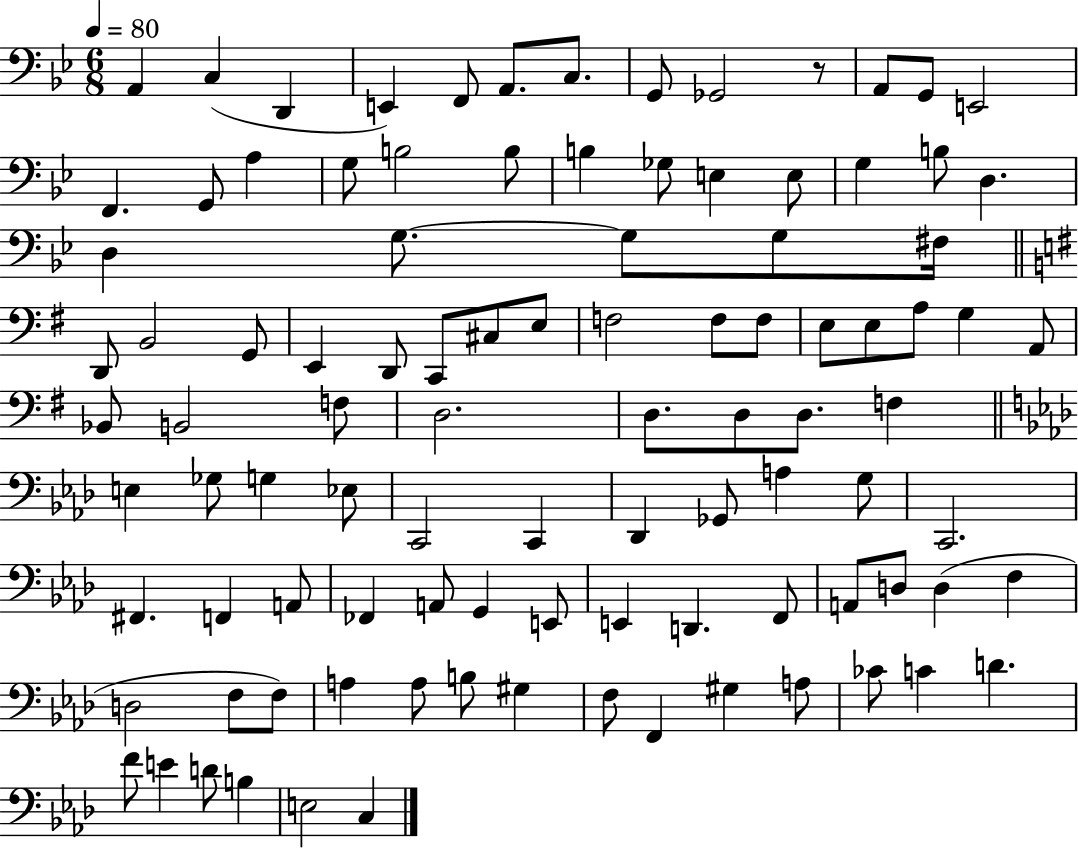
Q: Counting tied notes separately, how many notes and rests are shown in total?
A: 100